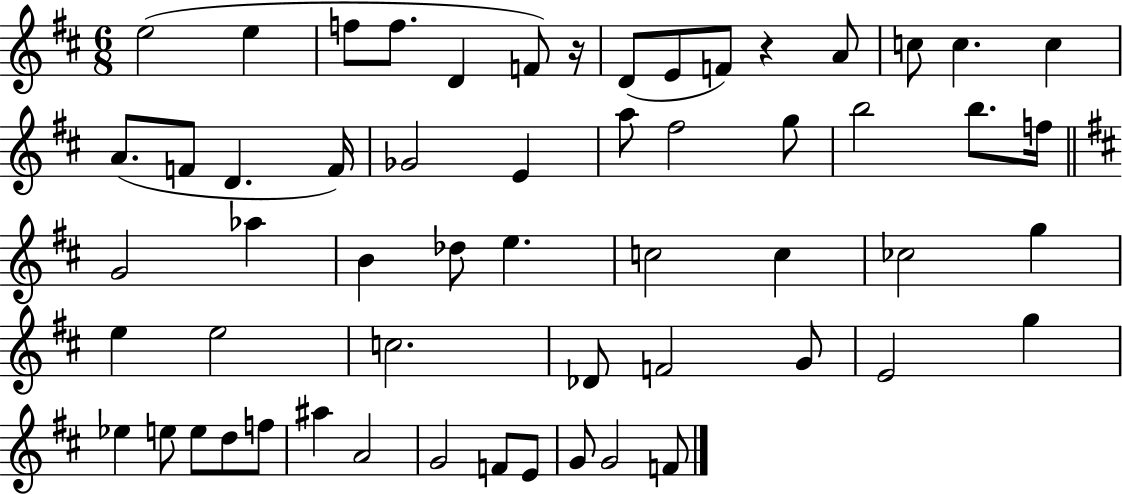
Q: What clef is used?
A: treble